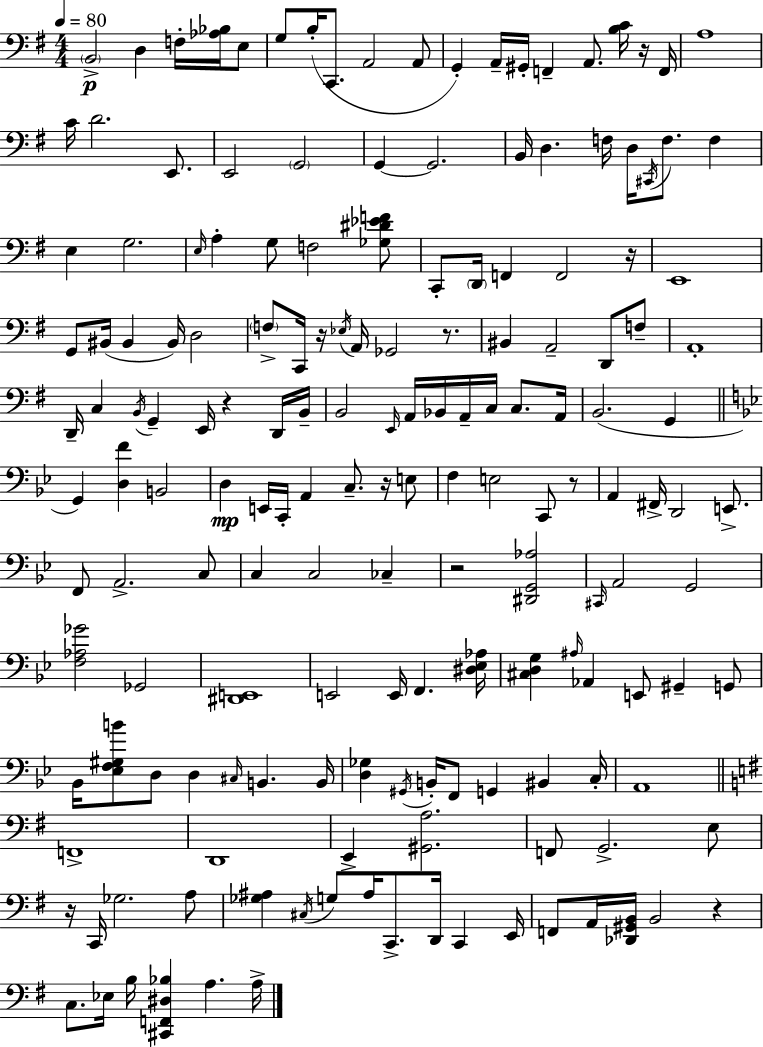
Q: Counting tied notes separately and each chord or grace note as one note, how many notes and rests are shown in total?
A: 168